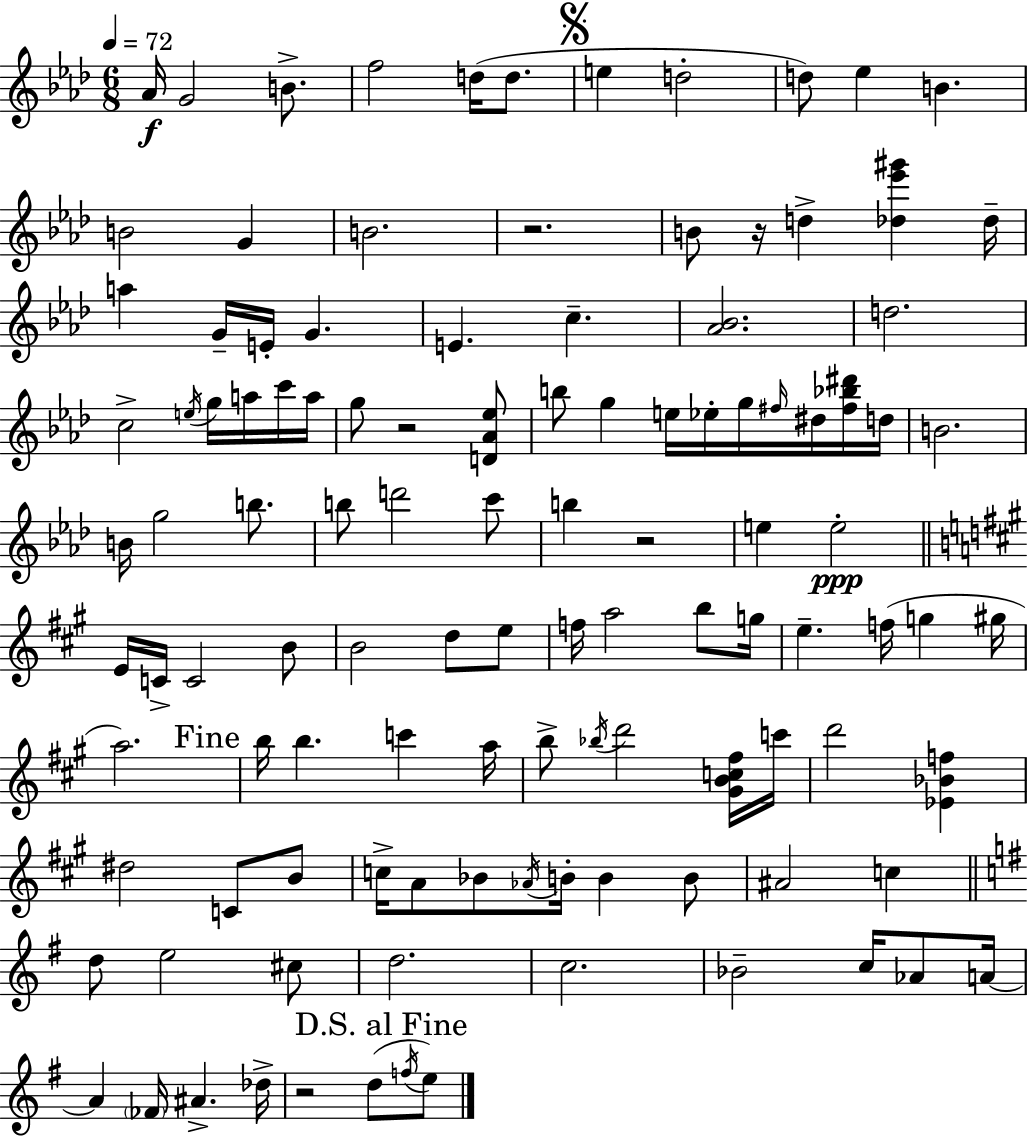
Ab4/s G4/h B4/e. F5/h D5/s D5/e. E5/q D5/h D5/e Eb5/q B4/q. B4/h G4/q B4/h. R/h. B4/e R/s D5/q [Db5,Eb6,G#6]/q Db5/s A5/q G4/s E4/s G4/q. E4/q. C5/q. [Ab4,Bb4]/h. D5/h. C5/h {E5/s} G5/s A5/s C6/s A5/s G5/e R/h [D4,Ab4,Eb5]/e B5/e G5/q E5/s Eb5/s G5/s {F#5/s} D#5/s [F#5,Bb5,D#6]/s D5/s B4/h. B4/s G5/h B5/e. B5/e D6/h C6/e B5/q R/h E5/q E5/h E4/s C4/s C4/h B4/e B4/h D5/e E5/e F5/s A5/h B5/e G5/s E5/q. F5/s G5/q G#5/s A5/h. B5/s B5/q. C6/q A5/s B5/e {Bb5/s} D6/h [G#4,B4,C5,F#5]/s C6/s D6/h [Eb4,Bb4,F5]/q D#5/h C4/e B4/e C5/s A4/e Bb4/e {Ab4/s} B4/s B4/q B4/e A#4/h C5/q D5/e E5/h C#5/e D5/h. C5/h. Bb4/h C5/s Ab4/e A4/s A4/q Fb4/s A#4/q. Db5/s R/h D5/e {F5/s} E5/e